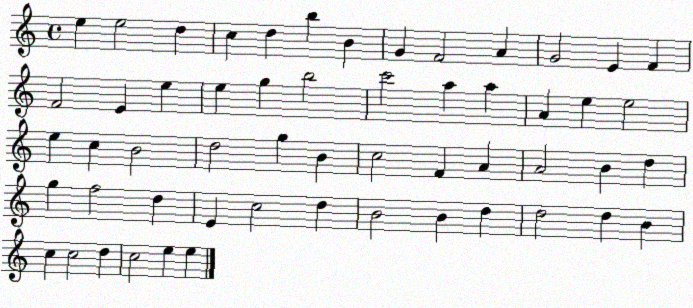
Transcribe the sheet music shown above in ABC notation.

X:1
T:
M:C
L:1/8
K:C
e2 e4 d2 | c2 d2 b2 B2 | G2 F4 A2 | G4 E2 F2 |
F4 E2 e2 | e2 g2 b4 | c'4 a2 a2 | A2 e2 e4 |
e2 c2 B4 | d4 g2 B2 | c4 F2 A2 | A4 B2 d2 |
g2 f4 d2 | E2 c4 d2 | B4 B2 d2 | d4 d2 B2 |
c2 c4 d2 | c4 e2 e2 |]